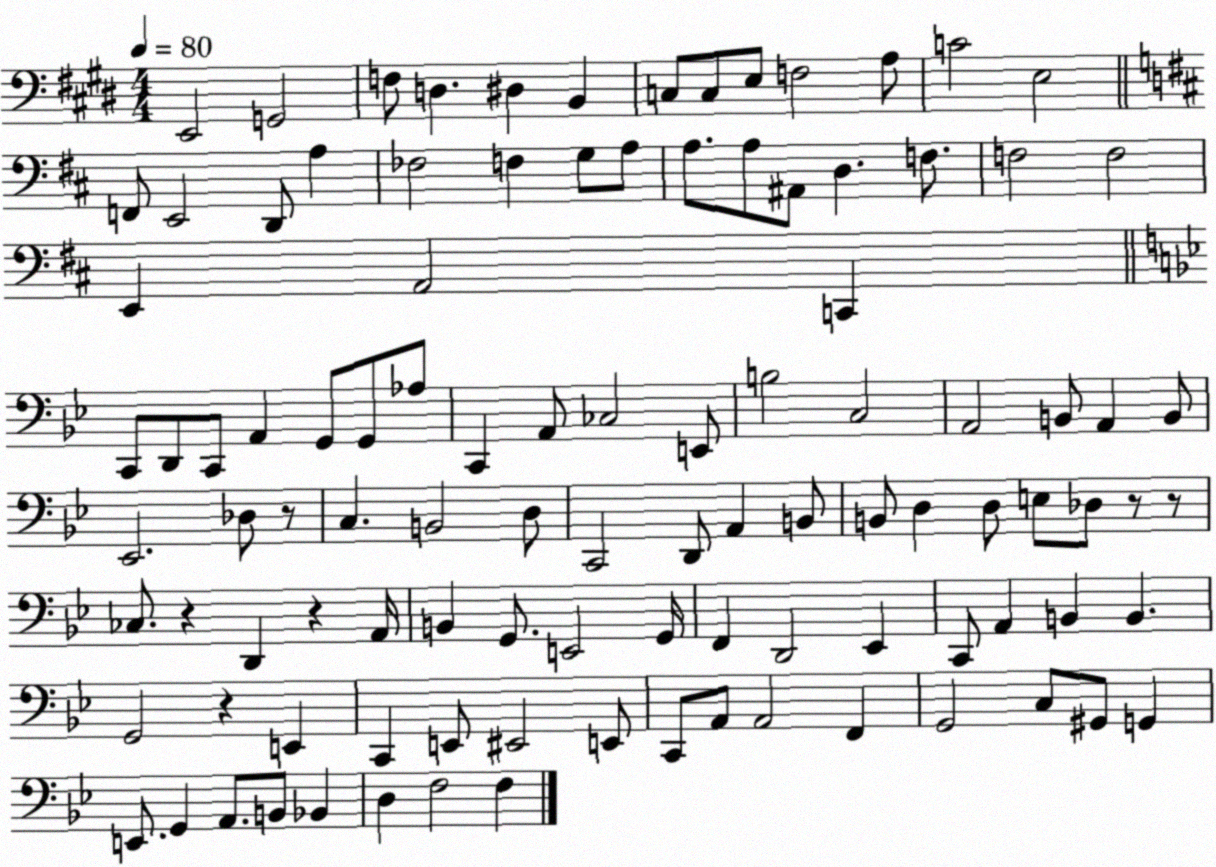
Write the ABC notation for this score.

X:1
T:
M:4/4
L:1/8
Q:1/4=80
K:E clef=bass
E,,4 =G,,4 | =F, =D,3 ^D,2 B,,2 | =C, =C, E, =F,4 A, | =C4 E,4 ||
K:D clef=bass
=F,, E,,4 D,, A,2 | _F,4 =F,2 G, A, | A,3/2 A, ^A,, D,3 =F,3/2 | =F,4 =F,4 |
E,,2 A,,4 =C,,2 ||
K:Bb clef=bass
C,, D,, C,, A,,2 G,, G,, _A, | C,,2 A,, _C,4 =E,, | =B,4 C,4 | A,,4 =B,, A,,2 =B,, |
E,,6 _D, z | C,3 =B,,4 D, | C,,4 D,, A,,2 =B,, | =B,, D,2 D, =E, _D, z z |
_C,3/2 z2 D,,2 z2 A,,/2 | =B,,2 G,,3/2 =E,,4 G,,/2 | F,,2 D,,4 E,,2 | C,, A,,2 =B,,2 =B,,3 |
G,,4 z2 =E,,2 | C,,2 =E,, ^E,,4 =E,, | C,, A,, A,,4 F,,2 | G,,4 C, ^G,, =G,,2 |
=E,,3/2 G,,2 A,,3/2 =B,, _B,,2 | D,2 F,4 F,2 |]